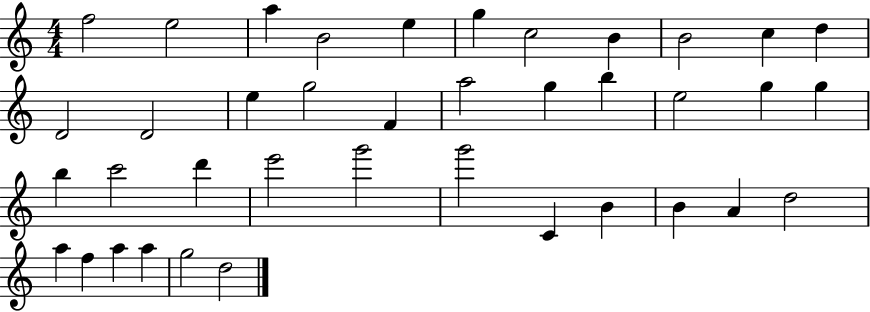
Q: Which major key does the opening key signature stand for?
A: C major